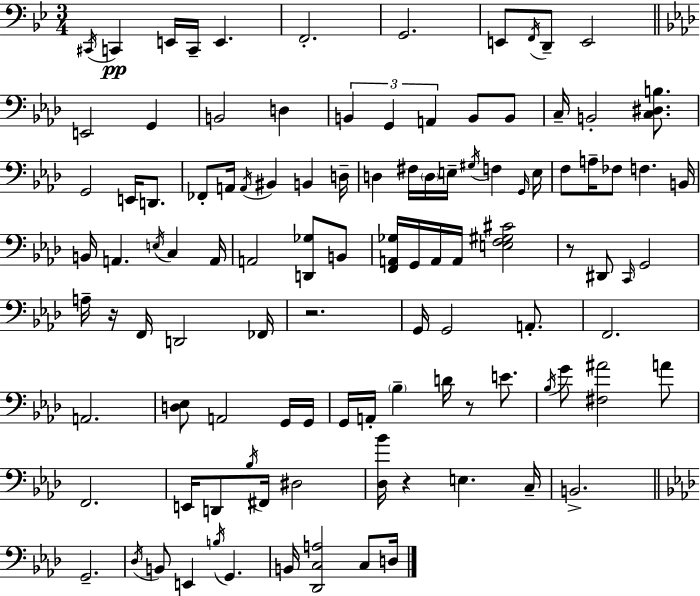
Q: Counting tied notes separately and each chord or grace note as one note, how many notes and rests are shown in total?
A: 108